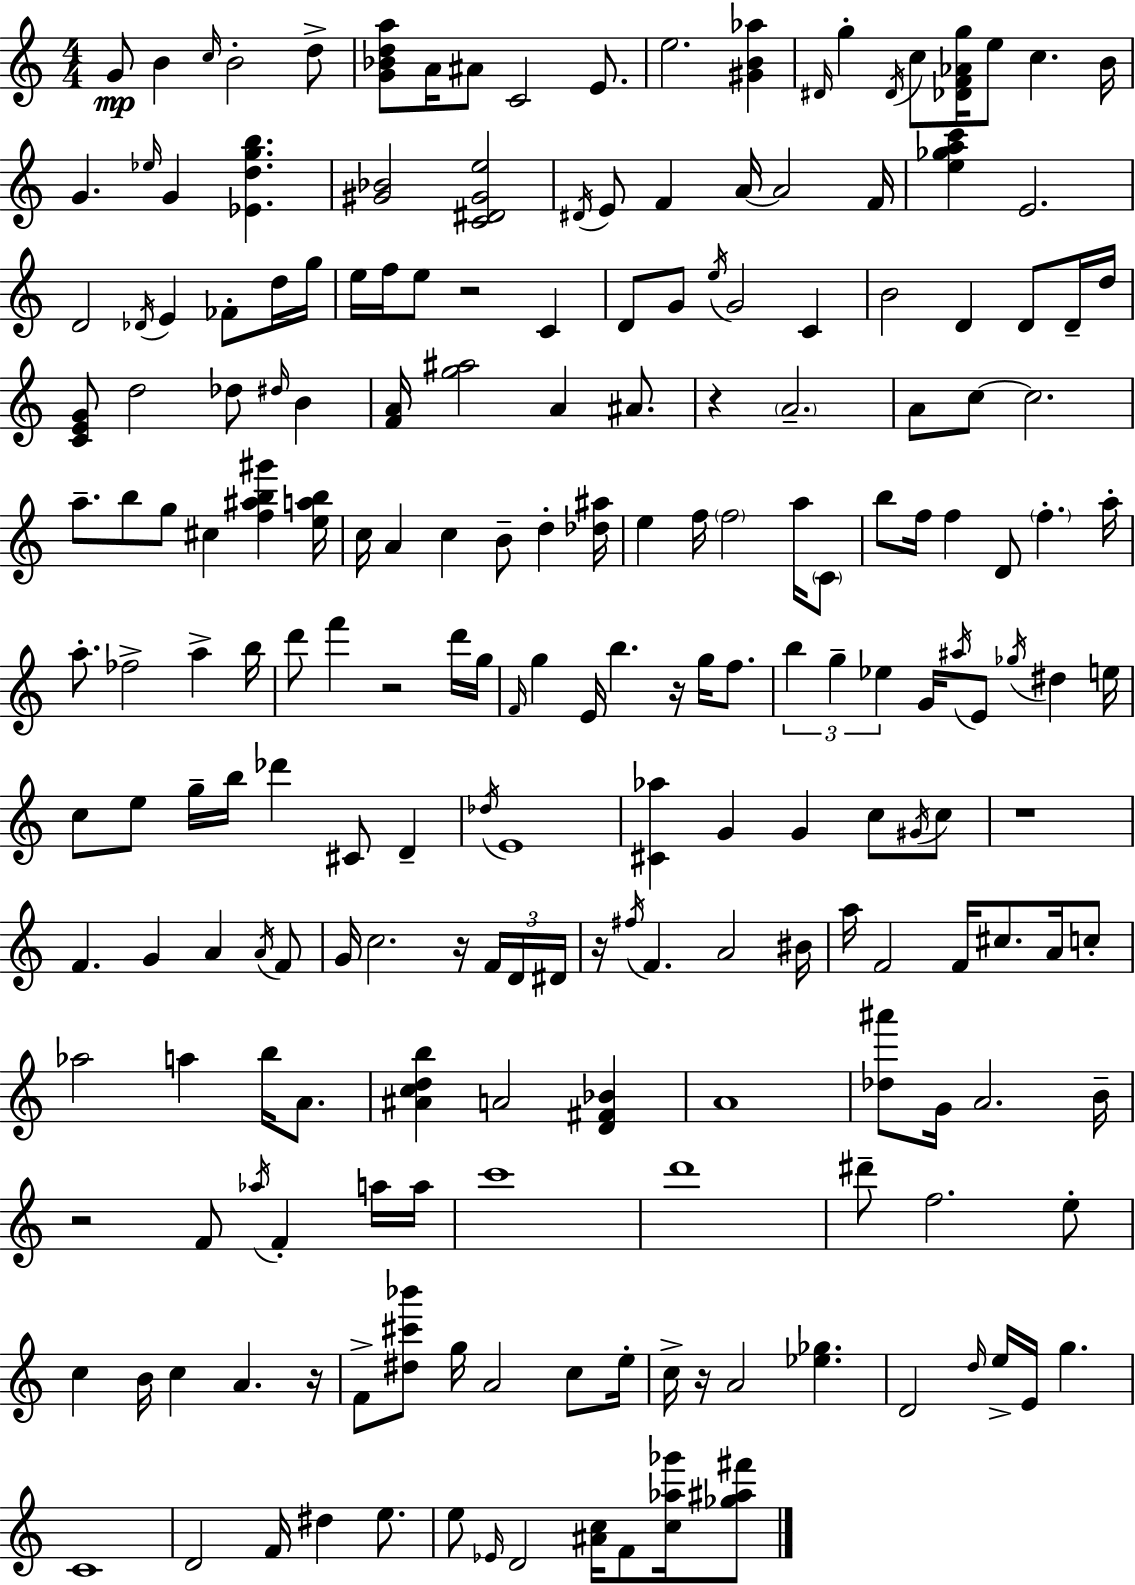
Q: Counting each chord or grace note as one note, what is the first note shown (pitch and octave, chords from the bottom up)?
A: G4